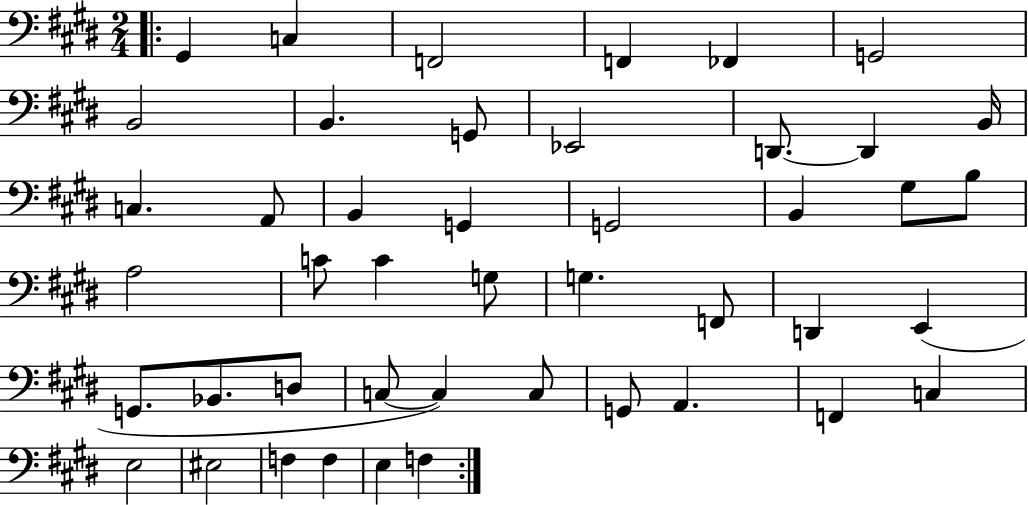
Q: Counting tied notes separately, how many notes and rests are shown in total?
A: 45